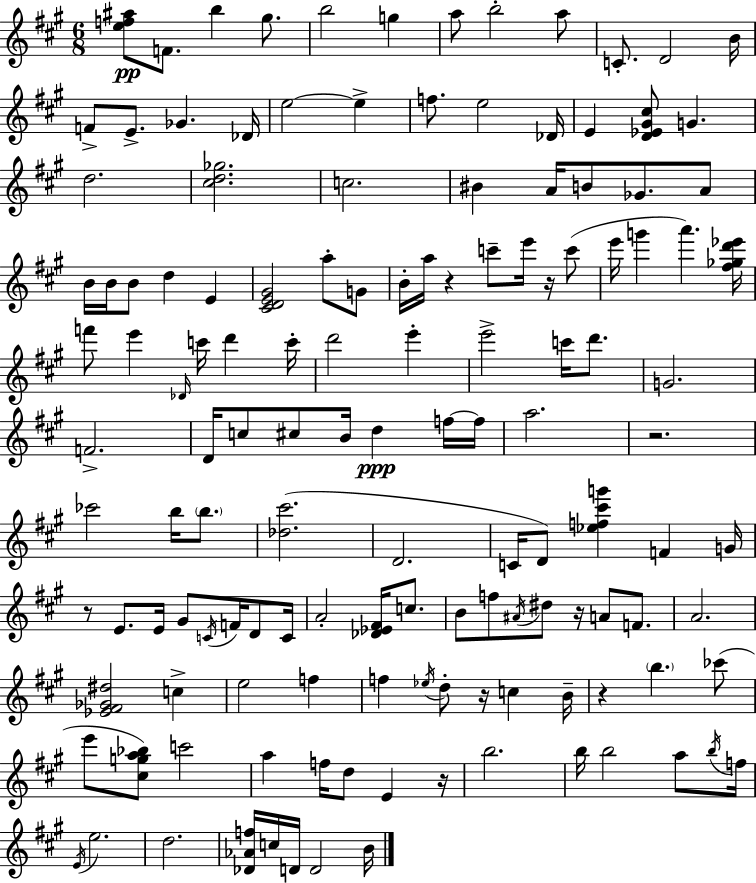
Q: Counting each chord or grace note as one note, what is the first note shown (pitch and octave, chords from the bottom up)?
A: [E5,F5,A#5]